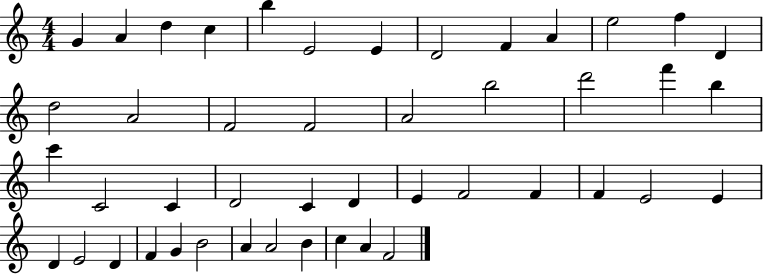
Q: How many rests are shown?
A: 0